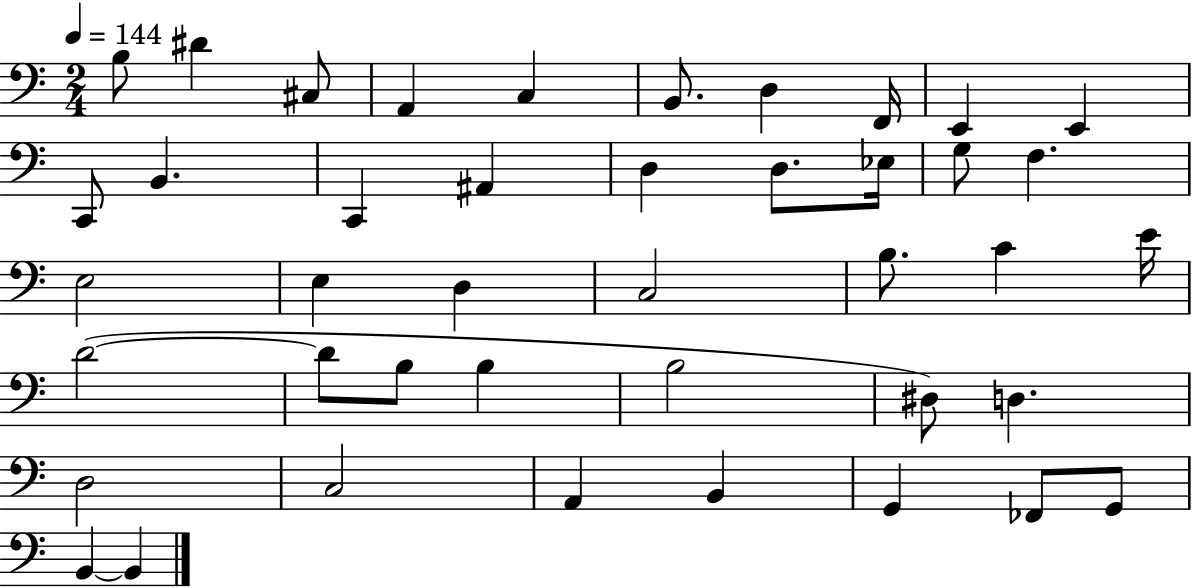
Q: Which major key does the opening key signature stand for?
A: C major